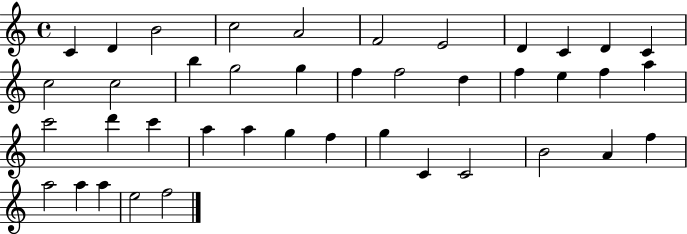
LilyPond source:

{
  \clef treble
  \time 4/4
  \defaultTimeSignature
  \key c \major
  c'4 d'4 b'2 | c''2 a'2 | f'2 e'2 | d'4 c'4 d'4 c'4 | \break c''2 c''2 | b''4 g''2 g''4 | f''4 f''2 d''4 | f''4 e''4 f''4 a''4 | \break c'''2 d'''4 c'''4 | a''4 a''4 g''4 f''4 | g''4 c'4 c'2 | b'2 a'4 f''4 | \break a''2 a''4 a''4 | e''2 f''2 | \bar "|."
}